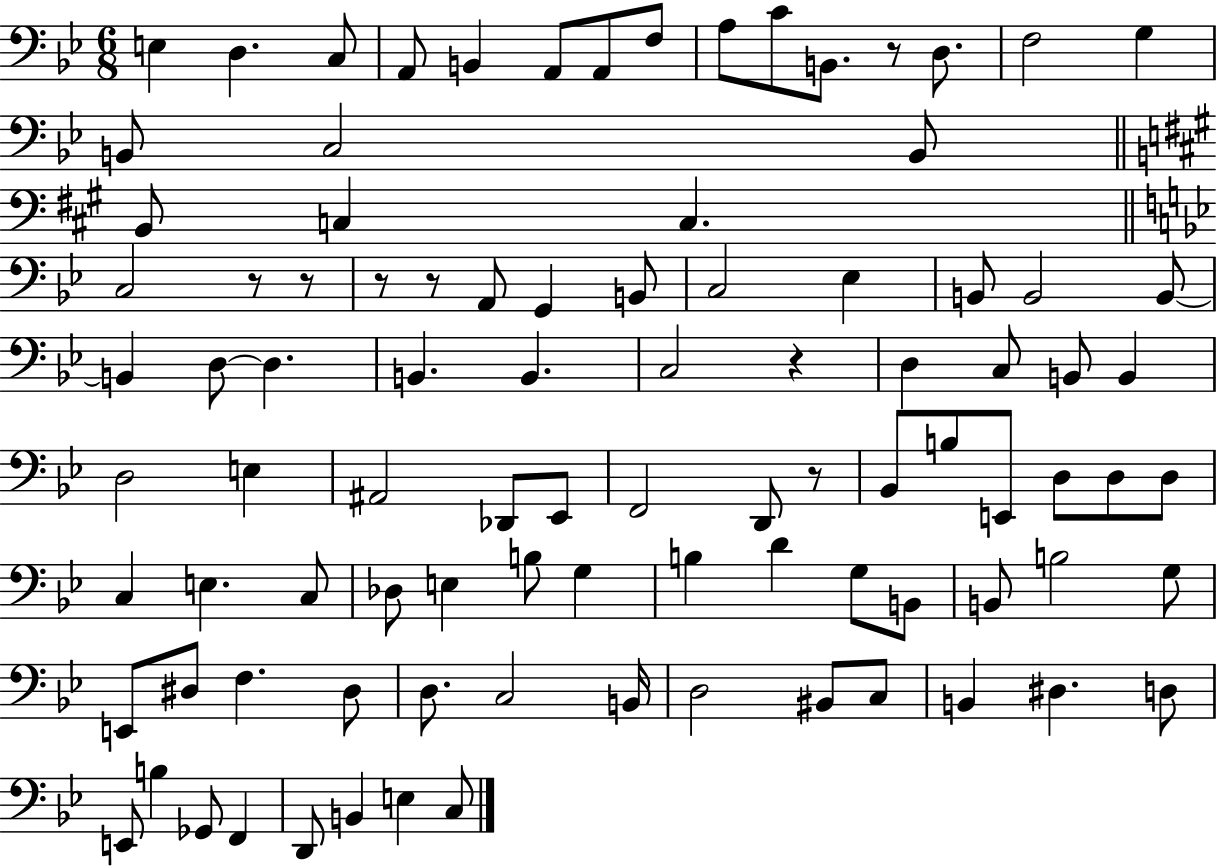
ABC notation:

X:1
T:
M:6/8
L:1/8
K:Bb clef=bass
=E,2 D,3 C, | A,, =B,,2 A,, A,, F, | A, C =B,,3/2 z D,3/2 | F,4 G,2 |
=B,, C,4 =B,, ||
K:A clef=bass
B,, =C,2 =C,3 ||
K:Bb clef=bass
C,4 z z | z z A,, G,,2 =B,, | C,4 E,2 | =B,, =B,,4 =B,,- |
=B,,2 D,- D,3 | =B,,3 =B,,3 | C,4 z2 | D,2 C, =B,, =B,,2 |
D,4 =E,2 | ^A,,4 _D,, E,, | F,,4 D,, z | B,, =B, =E,, D, D, D, |
C,2 =E,3 C, | _D, =E,2 =B, G,2 | =B,2 D2 G, =B,, | =B,, =B,4 G, |
=E,, ^D, F,3 ^D, | D,3/2 C,4 =B,,/2 | D,4 ^B,, C, | =B,,2 ^D,3 =D, |
=E,, =B,2 _G,, F,,2 | D,, =B,,2 =E,2 C, |]